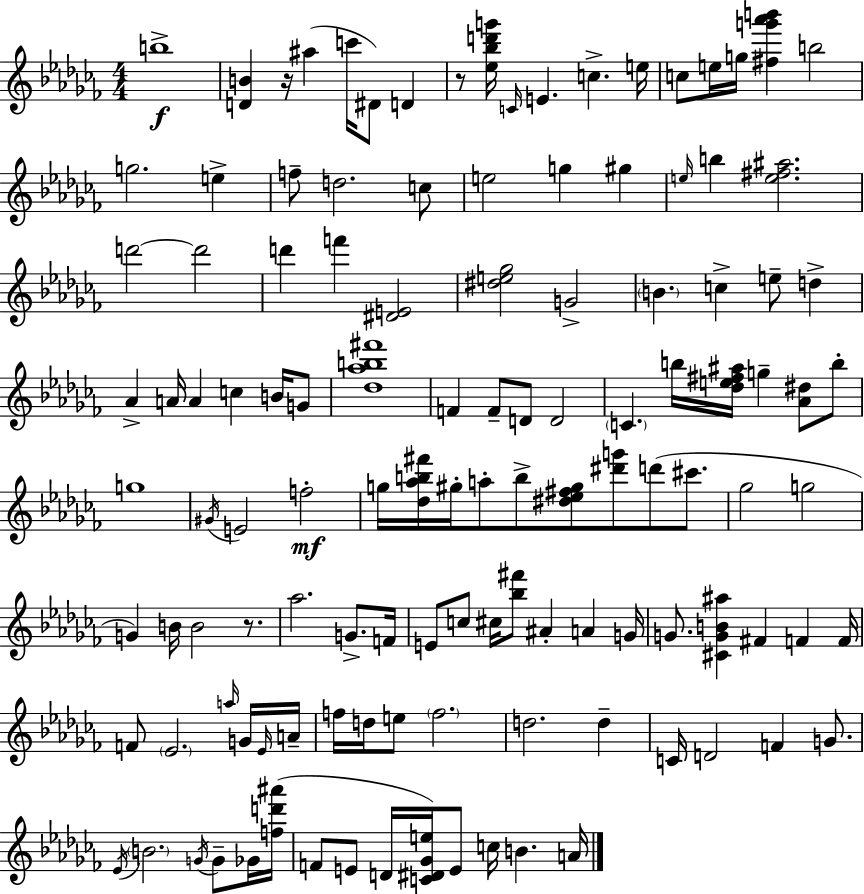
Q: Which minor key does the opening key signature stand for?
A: Ab minor